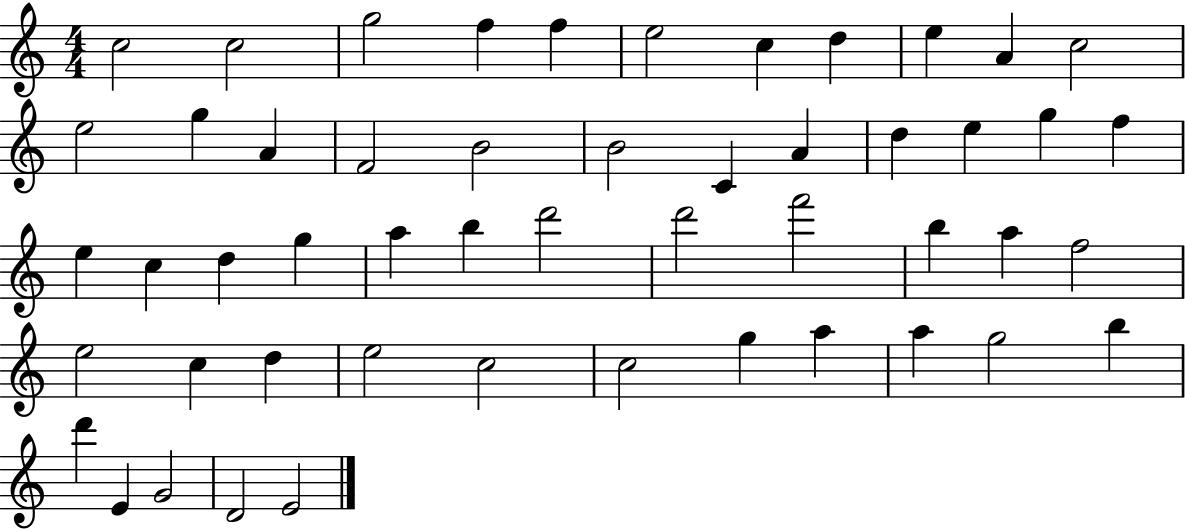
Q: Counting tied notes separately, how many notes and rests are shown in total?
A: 51